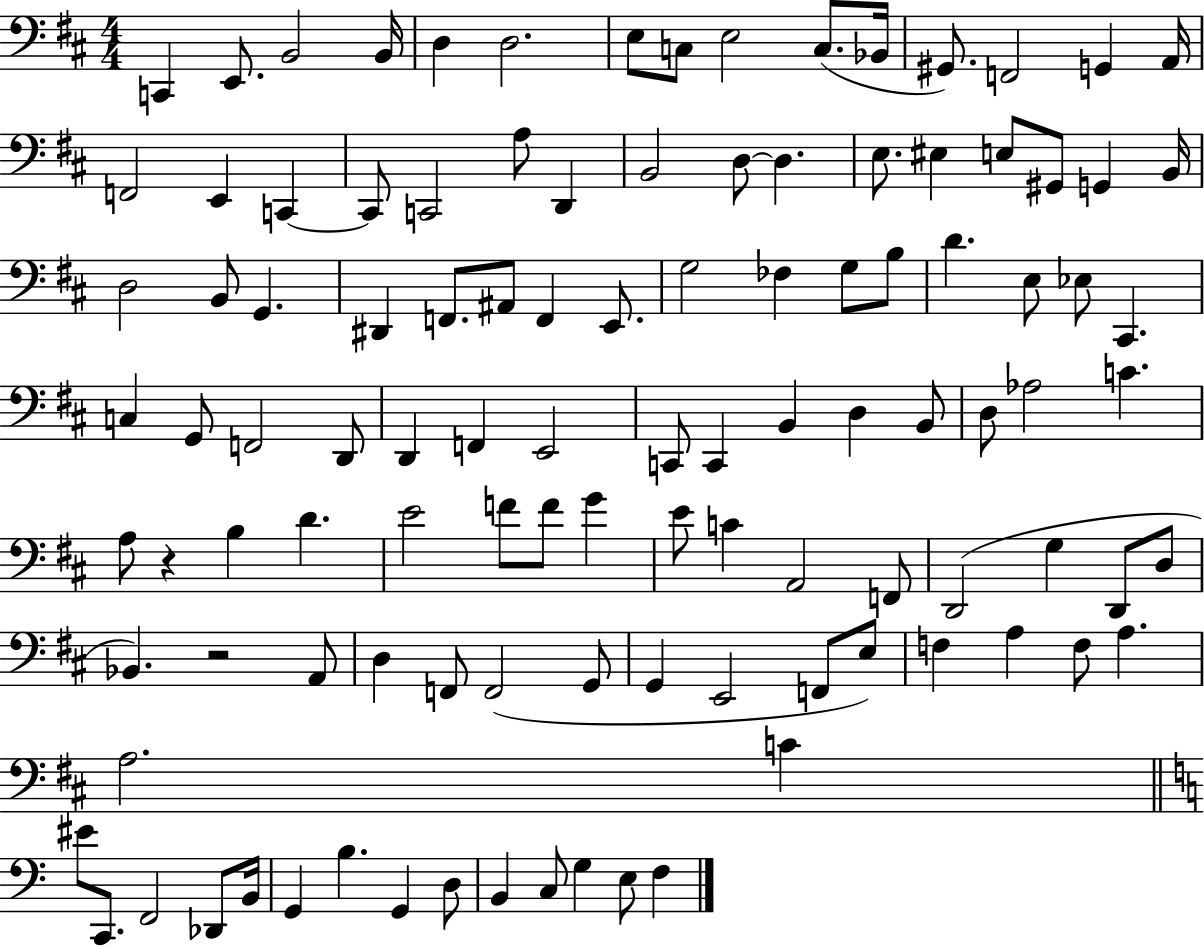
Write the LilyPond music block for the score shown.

{
  \clef bass
  \numericTimeSignature
  \time 4/4
  \key d \major
  c,4 e,8. b,2 b,16 | d4 d2. | e8 c8 e2 c8.( bes,16 | gis,8.) f,2 g,4 a,16 | \break f,2 e,4 c,4~ | c,8 c,2 a8 d,4 | b,2 d8~ d4. | e8. eis4 e8 gis,8 g,4 b,16 | \break d2 b,8 g,4. | dis,4 f,8. ais,8 f,4 e,8. | g2 fes4 g8 b8 | d'4. e8 ees8 cis,4. | \break c4 g,8 f,2 d,8 | d,4 f,4 e,2 | c,8 c,4 b,4 d4 b,8 | d8 aes2 c'4. | \break a8 r4 b4 d'4. | e'2 f'8 f'8 g'4 | e'8 c'4 a,2 f,8 | d,2( g4 d,8 d8 | \break bes,4.) r2 a,8 | d4 f,8 f,2( g,8 | g,4 e,2 f,8 e8) | f4 a4 f8 a4. | \break a2. c'4 | \bar "||" \break \key a \minor eis'8 c,8. f,2 des,8 b,16 | g,4 b4. g,4 d8 | b,4 c8 g4 e8 f4 | \bar "|."
}